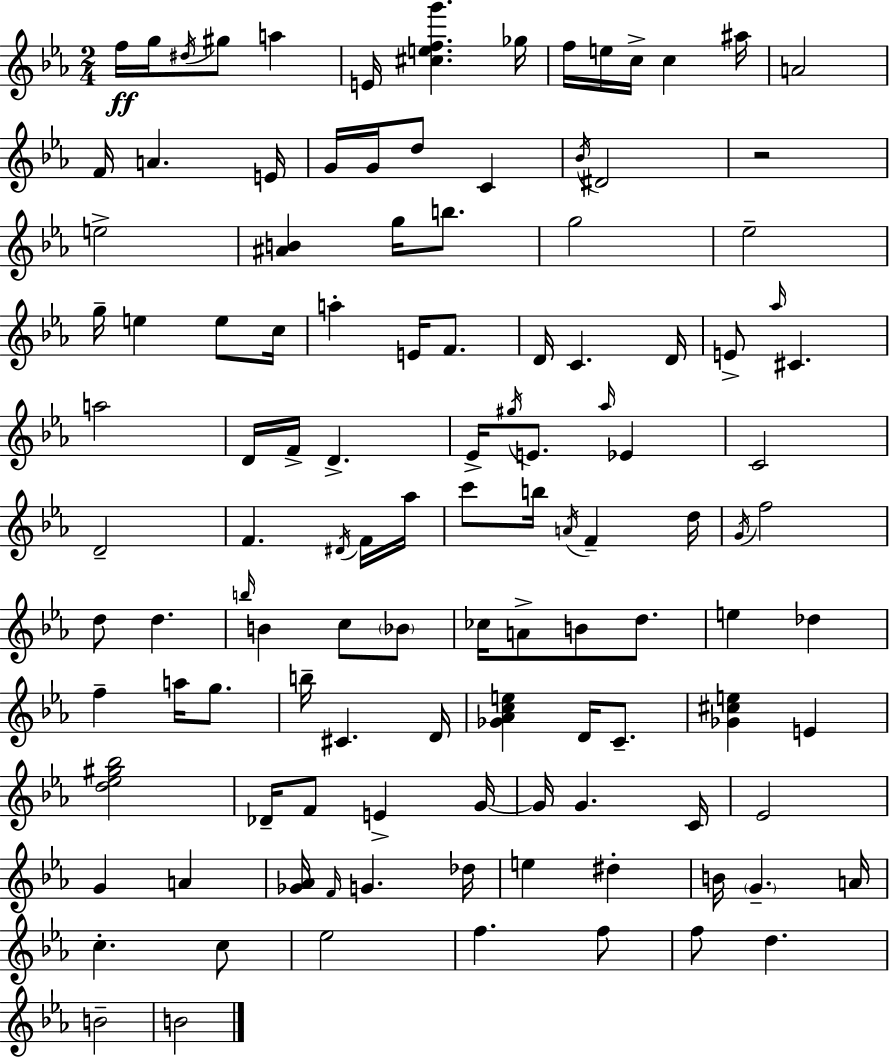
X:1
T:
M:2/4
L:1/8
K:Cm
!ff!f/2 g/2 {/^d/2} ^g =a2 | =E/2 [^c=efg']3 _g/2 | f/2 =e/2 !accent!c/2 c2 ^a/2 | =A4 |
F/2 =A3 =E/2 | G/2 G/2 d C2 | {/B/2} ^D4 | z4 |
!accent!=e4 | [^A=B]2 g/2 =b3/2 | g4 | !tenuto!e4 |
!tenuto!g/2 =e2 =e c/2 | .=a2 =E/2 F3/2 | D/2 C3 D/2 | !accent!=E {a/2} ^C3 |
=a4 | D/2 !accent!F/2 !accent!D3 | !accent!E/2 {/^g/2} =E3/2 {a/2} _E2 | C4 |
!tenuto!D4 | F3 {/^D/2} F/2 a/2 | c' =b/2 {/=A/2} !tenuto!F2 d/2 | {/G/2} f4 |
d d3 | {=b/2} =B2 c _B | _c/2 !accent!=A =B d3/2 | =e2 _d2 |
!tenuto!f2 =a/2 g3/2 | !tenuto!=b/2 ^C3 D/2 | [_GAc=e]2 D/2 !tenuto!C3/2 | [_G^c=e]2 =E2 |
[de^gb]4 | !tenuto!_D/2 F !accent!=E2 G/2- | G/2 G3 C/2 | E4 |
G2 =A2 | [_GA]/2 {F/2} =G3 _d/2 | =e2 .^d2 | =B/2 !tenuto!G3 =A/2 |
.c3 c | e4 | f3 f | f d3 |
!tenuto!=B4 | =B4 |]